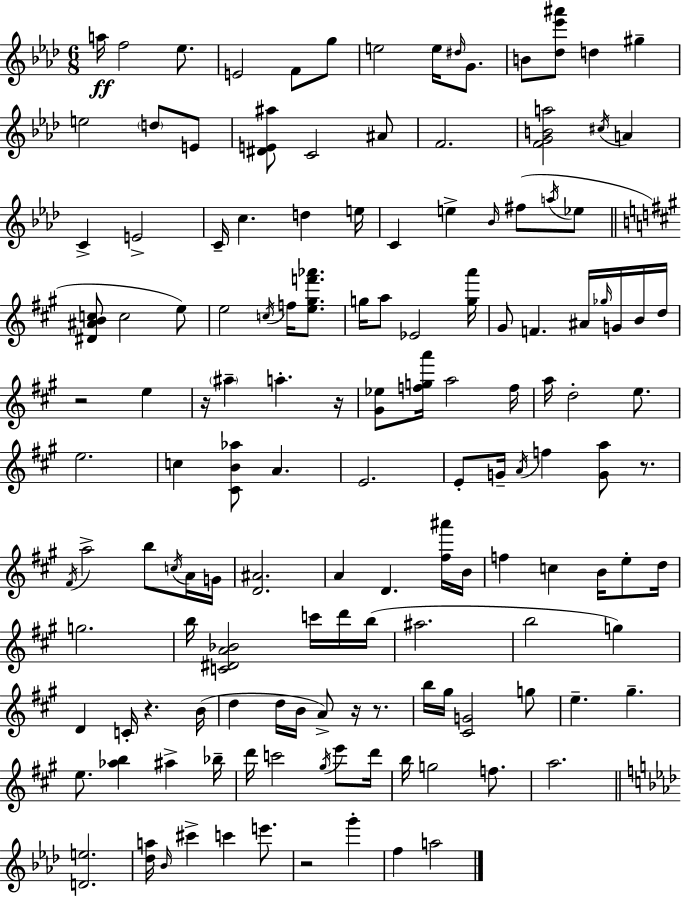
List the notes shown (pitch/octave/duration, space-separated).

A5/s F5/h Eb5/e. E4/h F4/e G5/e E5/h E5/s {D#5/s} G4/e. B4/e [Db5,Eb6,A#6]/e D5/q G#5/q E5/h D5/e E4/e [D#4,E4,A#5]/e C4/h A#4/e F4/h. [F4,G4,B4,A5]/h {C#5/s} A4/q C4/q E4/h C4/s C5/q. D5/q E5/s C4/q E5/q {Bb4/s} F#5/e {A5/s} Eb5/e [D#4,A#4,B4,C5]/e C5/h E5/e E5/h {C5/s} F5/s [E5,G#5,F6,Ab6]/e. G5/s A5/e Eb4/h [G5,A6]/s G#4/e F4/q. A#4/s {Gb5/s} G4/s B4/s D5/s R/h E5/q R/s A#5/q A5/q. R/s [G#4,Eb5]/e [F5,G5,A6]/s A5/h F5/s A5/s D5/h E5/e. E5/h. C5/q [C#4,B4,Ab5]/e A4/q. E4/h. E4/e G4/s {A4/s} F5/q [G4,A5]/e R/e. {F#4/s} A5/h B5/e {C5/s} A4/s G4/s [D4,A#4]/h. A4/q D4/q. [F#5,A#6]/s B4/s F5/q C5/q B4/s E5/e D5/s G5/h. B5/s [C4,D#4,A4,Bb4]/h C6/s D6/s B5/s A#5/h. B5/h G5/q D4/q C4/s R/q. B4/s D5/q D5/s B4/s A4/e R/s R/e. B5/s G#5/s [C#4,G4]/h G5/e E5/q. G#5/q. E5/e. [Ab5,B5]/q A#5/q Bb5/s D6/s C6/h {G#5/s} E6/e D6/s B5/s G5/h F5/e. A5/h. [D4,E5]/h. [Db5,A5]/s {Bb4/s} C#6/q C6/q E6/e. R/h G6/q F5/q A5/h